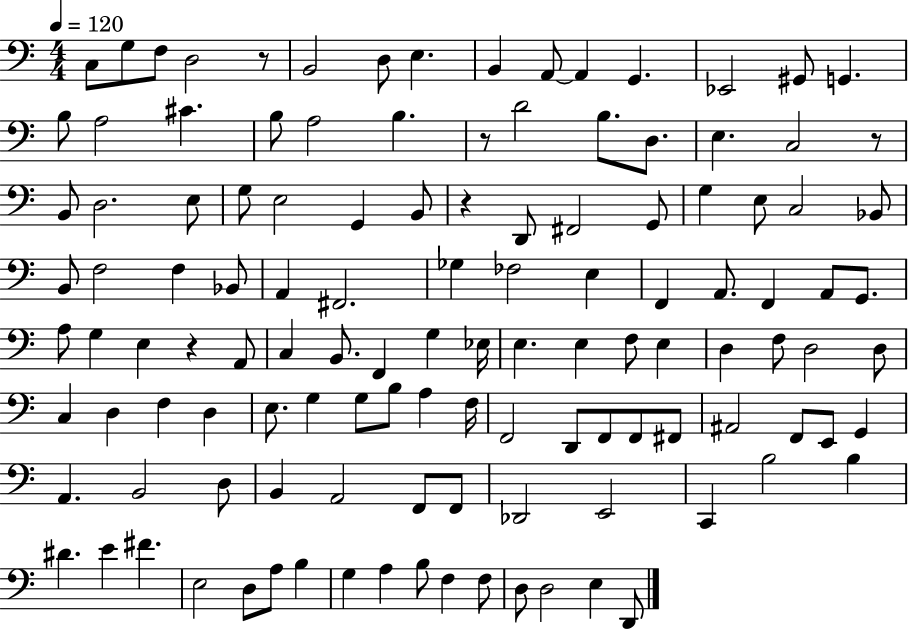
C3/e G3/e F3/e D3/h R/e B2/h D3/e E3/q. B2/q A2/e A2/q G2/q. Eb2/h G#2/e G2/q. B3/e A3/h C#4/q. B3/e A3/h B3/q. R/e D4/h B3/e. D3/e. E3/q. C3/h R/e B2/e D3/h. E3/e G3/e E3/h G2/q B2/e R/q D2/e F#2/h G2/e G3/q E3/e C3/h Bb2/e B2/e F3/h F3/q Bb2/e A2/q F#2/h. Gb3/q Fb3/h E3/q F2/q A2/e. F2/q A2/e G2/e. A3/e G3/q E3/q R/q A2/e C3/q B2/e. F2/q G3/q Eb3/s E3/q. E3/q F3/e E3/q D3/q F3/e D3/h D3/e C3/q D3/q F3/q D3/q E3/e. G3/q G3/e B3/e A3/q F3/s F2/h D2/e F2/e F2/e F#2/e A#2/h F2/e E2/e G2/q A2/q. B2/h D3/e B2/q A2/h F2/e F2/e Db2/h E2/h C2/q B3/h B3/q D#4/q. E4/q F#4/q. E3/h D3/e A3/e B3/q G3/q A3/q B3/e F3/q F3/e D3/e D3/h E3/q D2/e